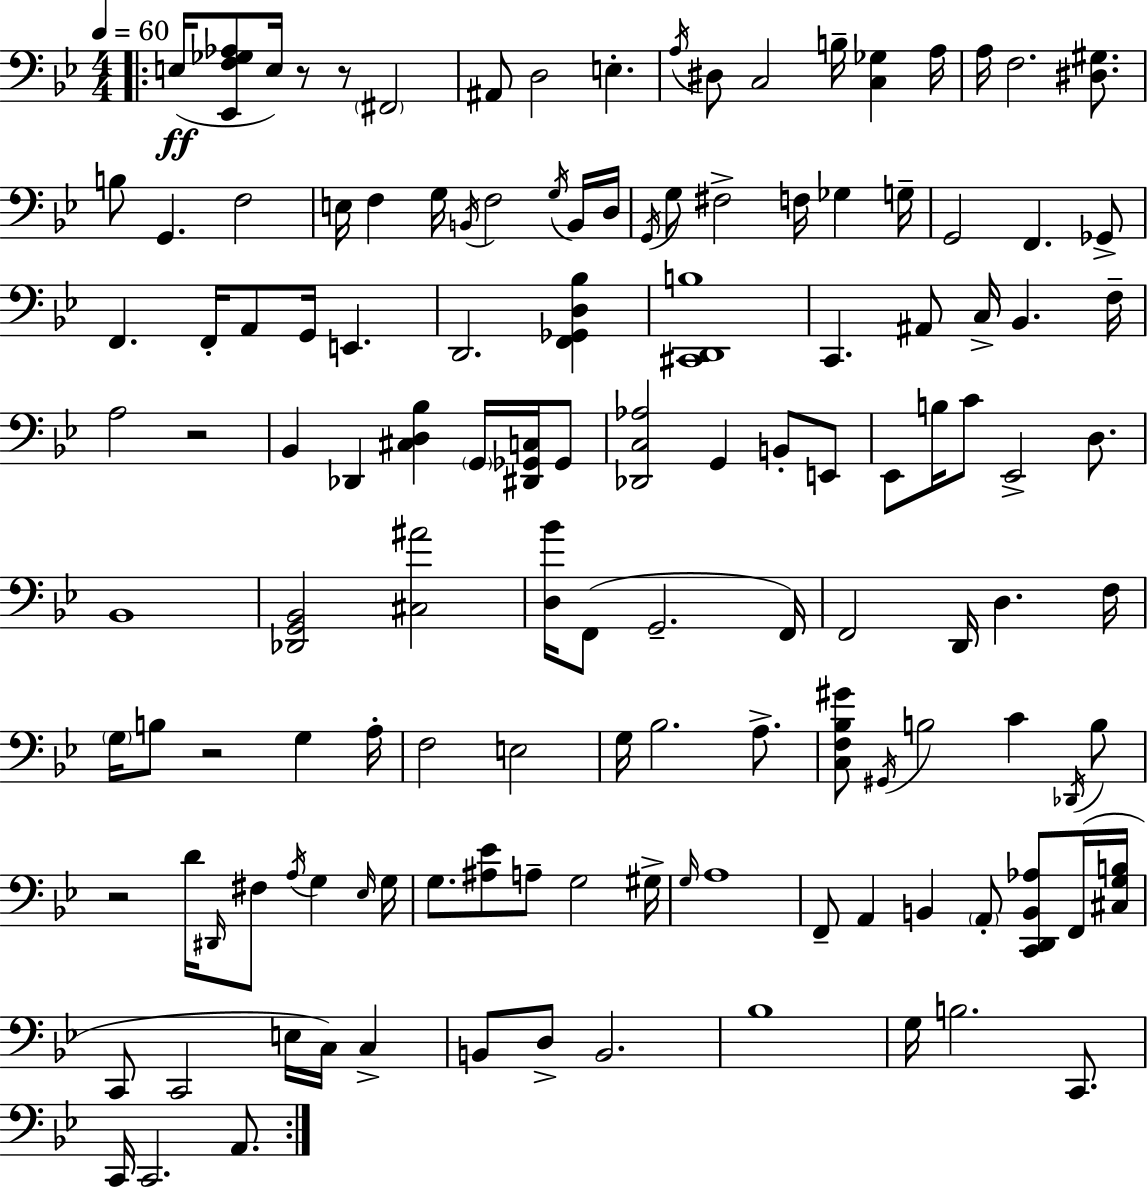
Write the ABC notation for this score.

X:1
T:
M:4/4
L:1/8
Q:1/4=60
K:Gm clef=bass
|: (!ff!=E,/2 [_E,,F,_G,_A,] =E,/2) z z ^F,,4 | ^A,, D,4 .=E,3 | {/A,/2} ^D, C,4 !tenuto!=B,/2 [C,_G,]2 A,/2 | A,/2 F,6 [^D,^G,]3/2 |
=B, G,,3 F,4 | =E,/2 F,2 G,/2 {/=B,,/2} F,4 {/G,/2} =B,,/2 D,/2 | {/G,,/2} G, !accent!^F,4 =F,/2 _G,2 !tenuto!=G,/2 | G,,4 F,,3 !accent!_G,, |
F,,3 .F,,/2 A,, G,,/2 =E,,3 | D,,6 [F,,_G,,D,B,]2 | [^C,,D,,=B,]8 | C,,3 ^A,, !accent!C,/2 B,,3 !tenuto!F,/2 |
A,4 z4 | B,,2 _D,,2 [^C,=D,B,]2 G,,/2 [^D,,_G,,=C,]/2 _G,, | [_D,,C,_A,]4 G,,2 .=B,, =E,, | E,, =B,/2 C !accent!E,,4 D,3/2 |
B,,8 | [_D,,G,,B,,]4 [^C,^A]4 | [D,B]/2 (F,, !tenuto!G,,6 F,,/2) | F,,4 D,,/2 D,3 F,/2 |
G,/2 =B, z4 G,2 .A,/2 | F,4 =E,4 | G,/2 B,6 !accent!A,3/2 | [C,F,B,^G] {/^G,,/2} =B,4 C2 {/_D,,/2} =B, |
z4 D/2 {^D,,/2} ^F, {/A,/2} G,2 {E,/2} G,/2 | G,3/2 [^A,E] !tenuto!=A, G,4 !accent!^G,/2 | {G,/2} A,8 | !tenuto!F,, A,,2 =B,,2 .A,, [C,,D,,=B,,_A,] (F,,/2 [^C,G,=B,]/2 |
C,, C,,4 =E,/2 C,/2) !accent!C,2 | =B,, !accent!D, =B,,6 | B,8 | G,/2 =B,6 C,,3/2 |
C,,/2 C,,6 A,,3/2 :|